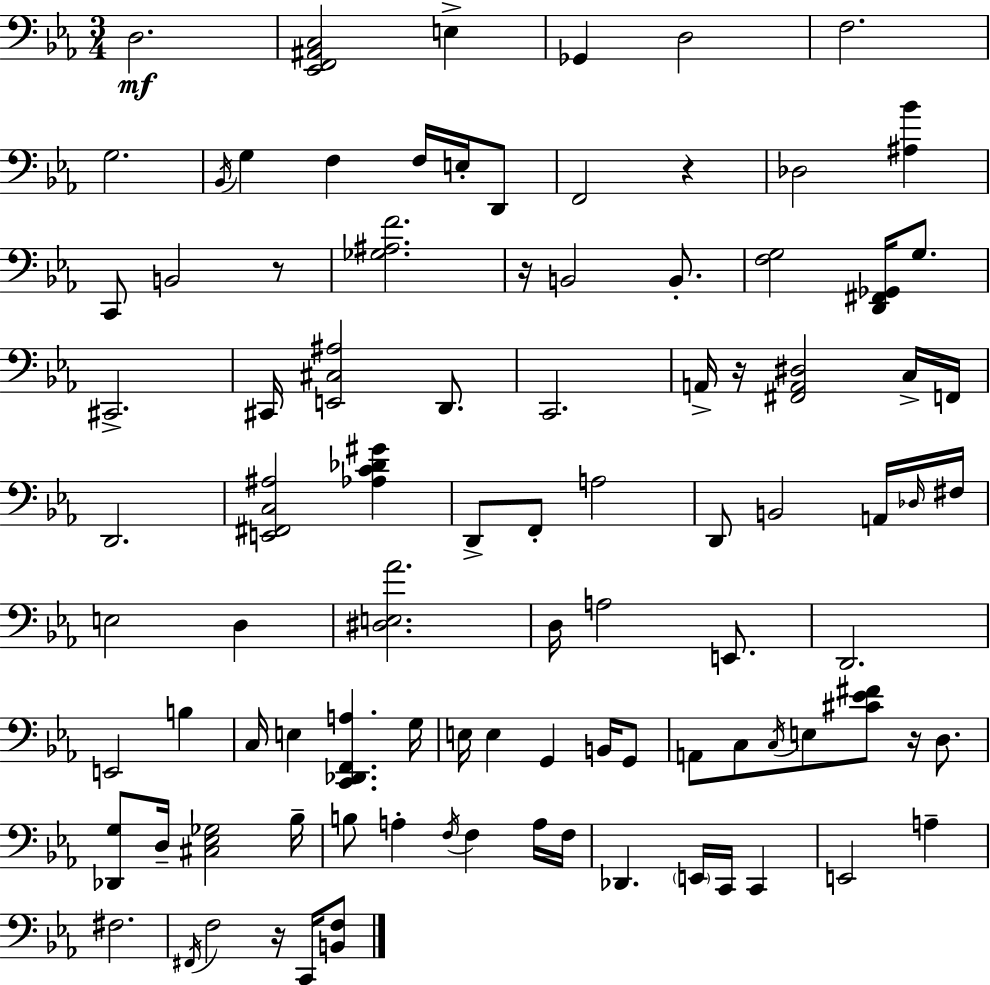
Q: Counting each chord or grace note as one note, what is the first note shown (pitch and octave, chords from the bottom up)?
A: D3